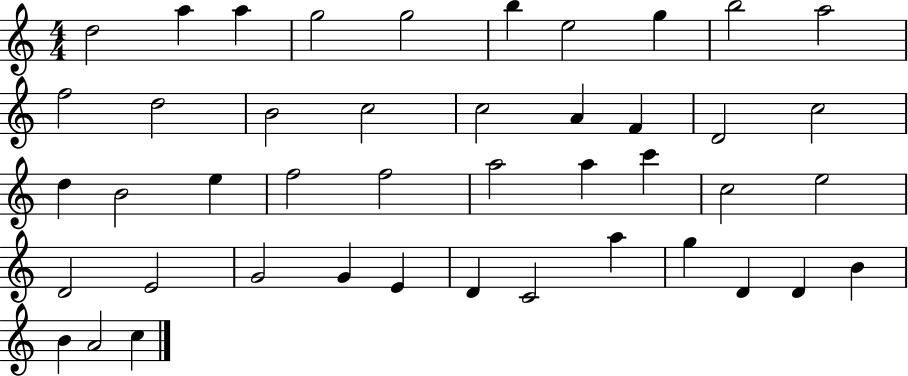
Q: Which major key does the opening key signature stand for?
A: C major